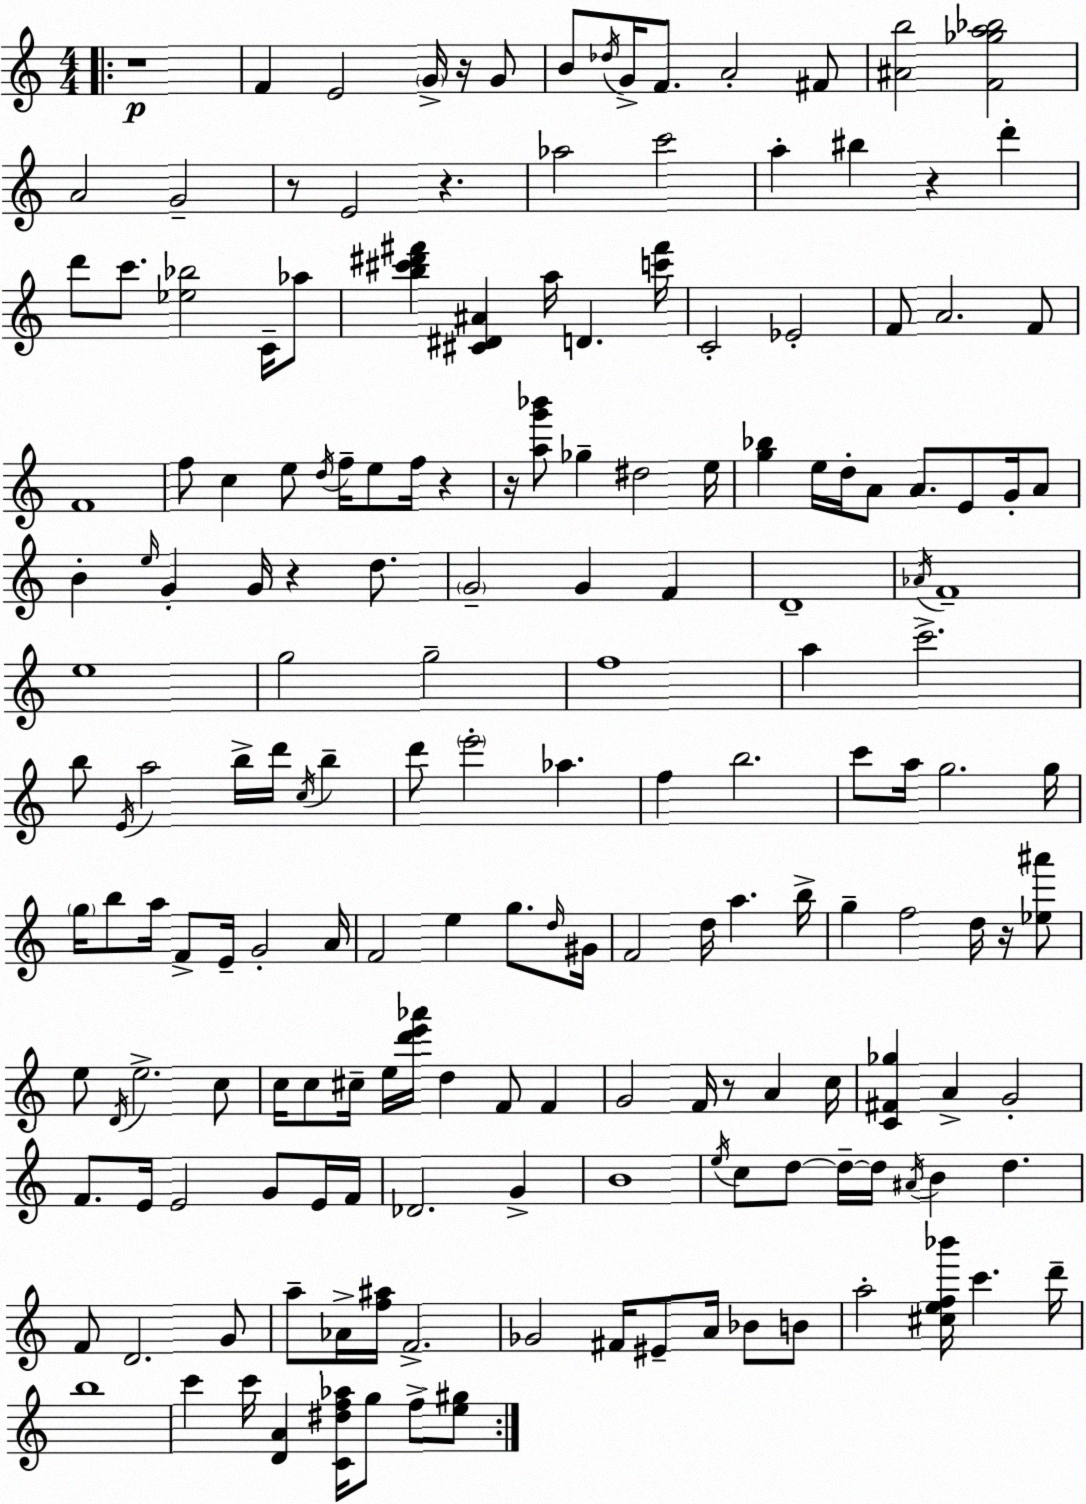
X:1
T:
M:4/4
L:1/8
K:Am
|: !p!z8 | F2 E4 !accent!G/2 z/2 G | B {/_d/2} !accent!G/2 F3/2 .A4 ^F | [^Ab]4 [F_g=a_b]4 |
A4 !tenuto!G4 | z E4 z3 | _a4 c'4 | .a2 ^b2 z2 .d'2 |
d' c'3/2 [_e_b]4 !tenuto!C/2 _a | [b^c'^d'^f']2 [^C^D^A]2 =a/2 =D3 [=c'^f']/2 | .C4 ._E4 | F A6 F |
F8 | f c2 e {/d/2} !tenuto!f/2 e f/2 z2 | z/2 [ag'_b'] !tenuto!_g2 ^d4 e/2 | [g_b]2 e/2 .d/2 A A3/2 E .G/2 A |
.B2 {e/2} .G2 G/2 z2 d3/2 | !tenuto!G4 G2 F2 | !tenuto!D8 | {/_A/2} !tenuto!F8 |
e8 | g4 !tenuto!g4 | f8 | a2 !accent!c'6 |
b {/E/2} a4 !accent!b/2 d'/2 {/c/2} !tenuto!b2 | d' .e'4 _a3 | f2 b6 | c' a/2 g6 g/2 |
g/2 b a/2 !accent!F !tenuto!E/2 .G4 A/2 | F4 e2 g3/2 {d/2} ^G/2 | F4 d/2 a3 !accent!b/2 | !tenuto!g2 f4 d/2 z/2 [_e^a'] |
e {/D/2} !accent!e6 c | c/2 c !tenuto!^c/2 e/2 [d'e'_a']/2 d2 F F2 | G4 F/2 z A2 c/2 | [C^F_g]2 !accent!A2 .=G4 |
F3/2 E/2 E4 G E/2 F/2 | _D6 !accent!G2 | B8 | {/e/2} c d- !tenuto!d/2- d/2 {/^A/2} B2 d3 |
F D6 G | !tenuto!a !accent!_A/2 [f^a]/2 !accent!F6 | _G4 ^F/2 !tenuto!^E A/2 _B =B | .a4 [^cef_b']/2 =c'3 !tenuto!d'/2 |
b8 | c'2 c'/2 [DA]2 [C^df_a]/2 g !accent!f [e^g] :|